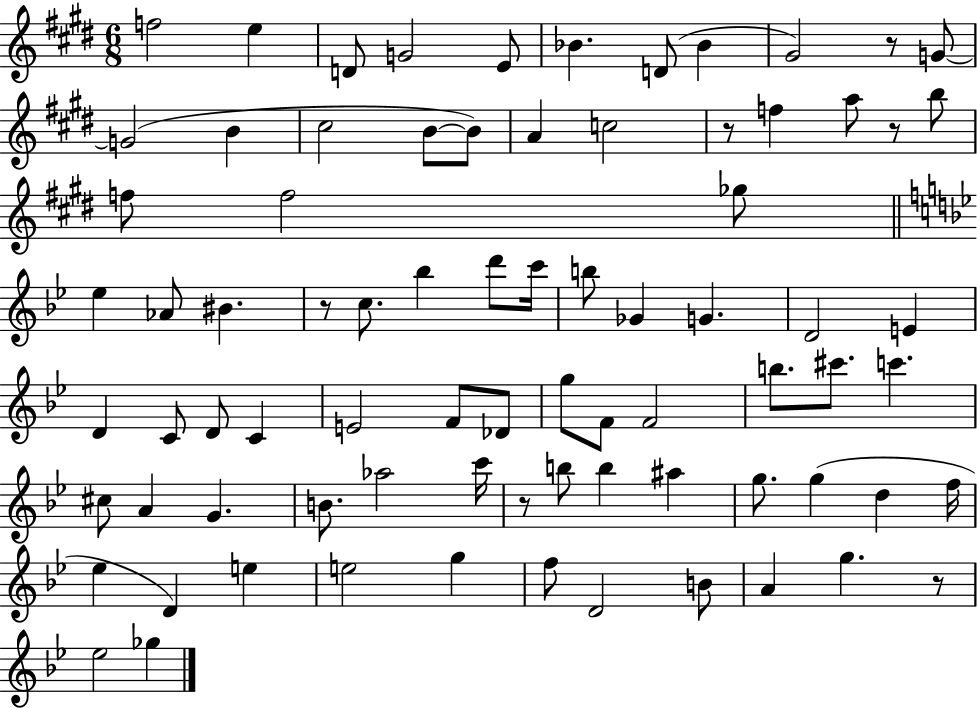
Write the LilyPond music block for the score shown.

{
  \clef treble
  \numericTimeSignature
  \time 6/8
  \key e \major
  f''2 e''4 | d'8 g'2 e'8 | bes'4. d'8( bes'4 | gis'2) r8 g'8~ | \break g'2( b'4 | cis''2 b'8~ b'8) | a'4 c''2 | r8 f''4 a''8 r8 b''8 | \break f''8 f''2 ges''8 | \bar "||" \break \key bes \major ees''4 aes'8 bis'4. | r8 c''8. bes''4 d'''8 c'''16 | b''8 ges'4 g'4. | d'2 e'4 | \break d'4 c'8 d'8 c'4 | e'2 f'8 des'8 | g''8 f'8 f'2 | b''8. cis'''8. c'''4. | \break cis''8 a'4 g'4. | b'8. aes''2 c'''16 | r8 b''8 b''4 ais''4 | g''8. g''4( d''4 f''16 | \break ees''4 d'4) e''4 | e''2 g''4 | f''8 d'2 b'8 | a'4 g''4. r8 | \break ees''2 ges''4 | \bar "|."
}